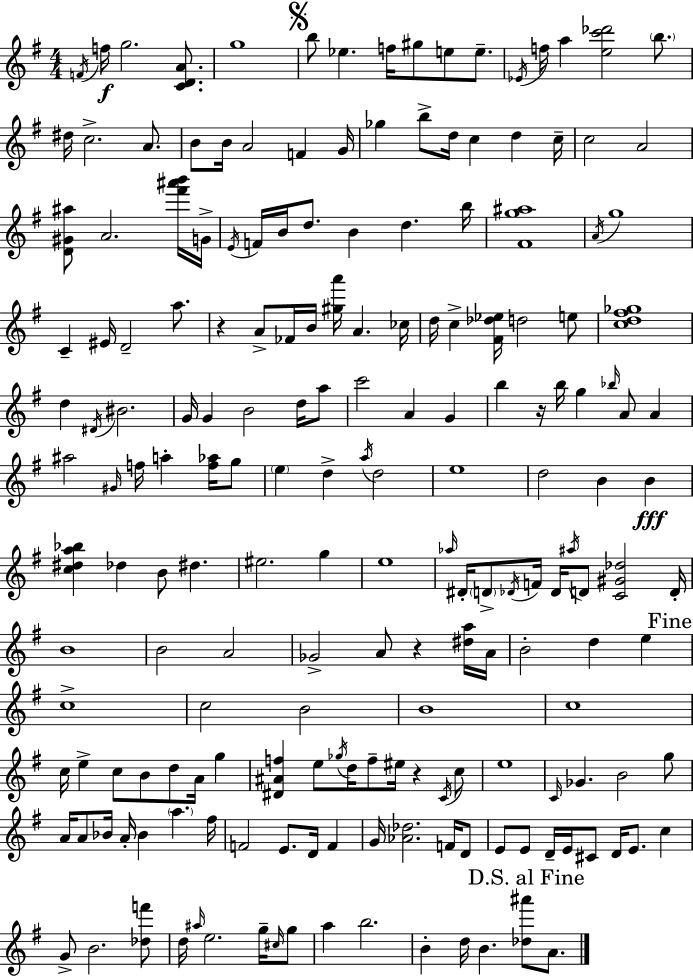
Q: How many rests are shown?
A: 4